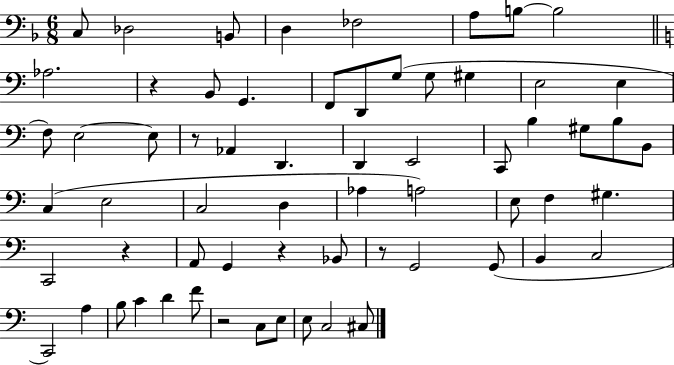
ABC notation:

X:1
T:
M:6/8
L:1/8
K:F clef=bass
C, _D,4 =B,, | D,2 _F,4 | A, =B,- =B,4 ||
K:C clef=bass
_A,6 | z2 B,, G,,3 | F,, D,, (G, G, ^G,2 | E,4 E,2 |
F,) E,4- E, | z _A,,2 D,,3 | D,,2 E,,4 | C,, B,2 ^G, B, B,, |
(C,2 E,4 | C,4 D,2 | _A,2 =A,4) | E, F,2 ^G,3 |
C,,4 z2 | A,, G,,2 z2 _B,, | z G,,4 (G,, | B,,2 C,4 |
C,,4) A,2 | B, C2 D2 F | z4 C, E, | E, C,4 ^C, |]